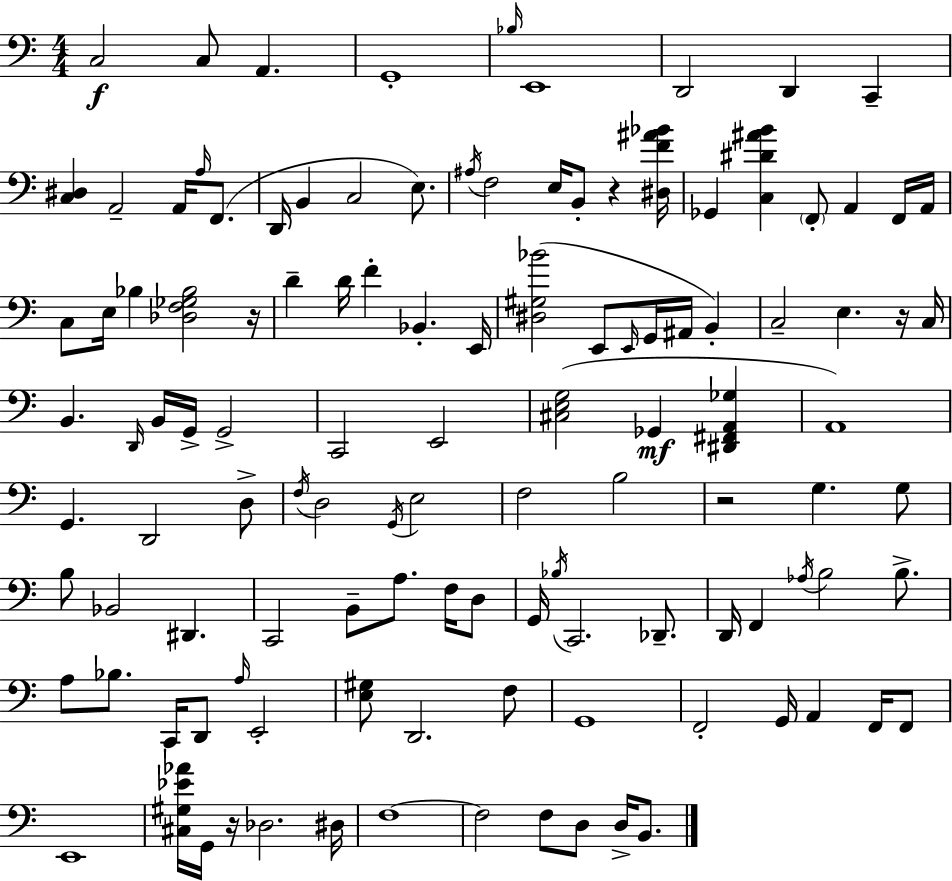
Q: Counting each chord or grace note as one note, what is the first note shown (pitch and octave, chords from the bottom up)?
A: C3